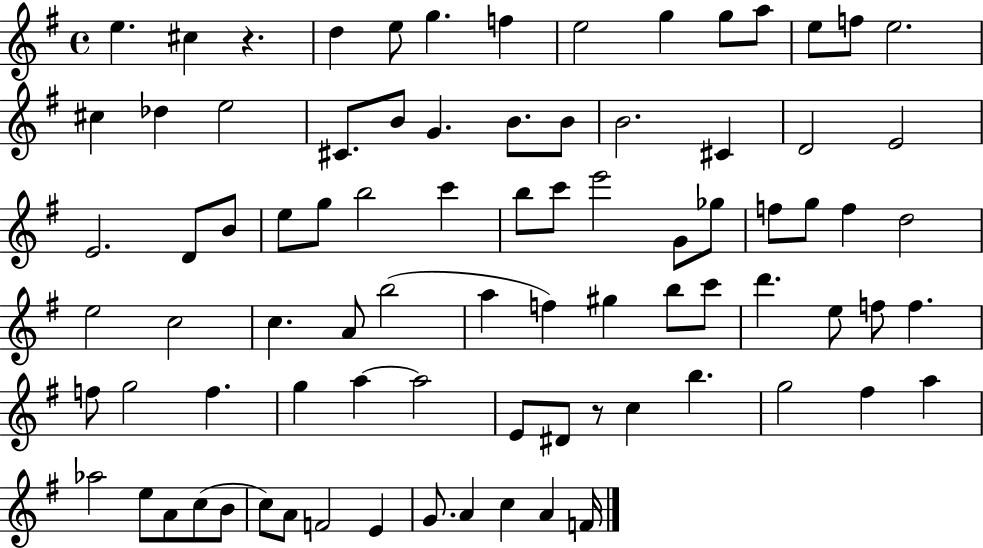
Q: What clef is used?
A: treble